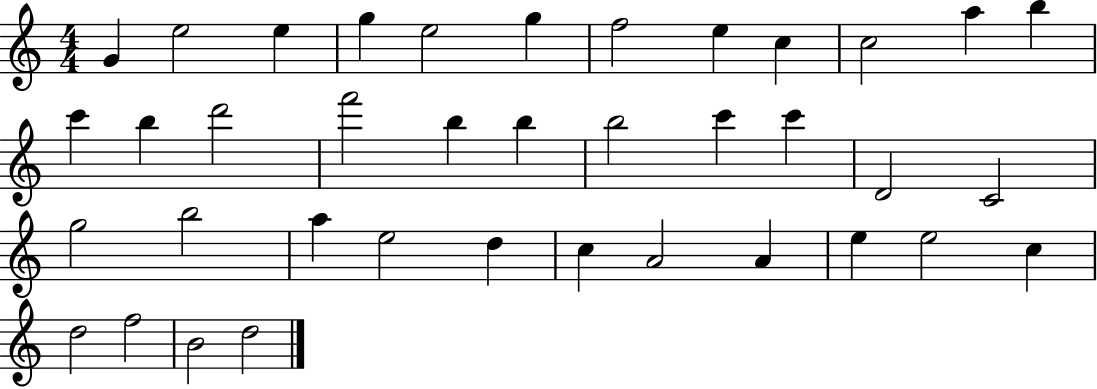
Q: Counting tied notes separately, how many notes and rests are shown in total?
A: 38